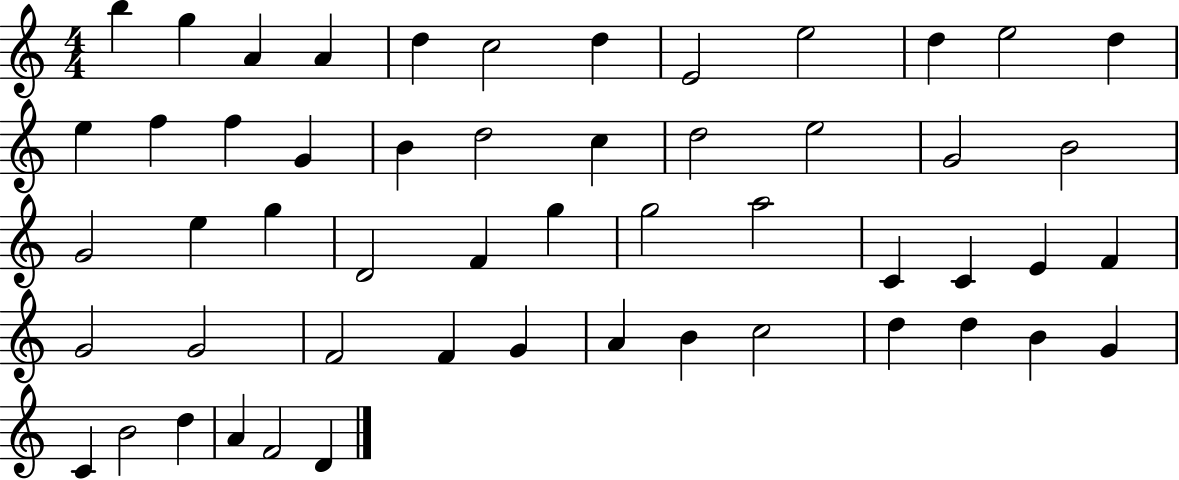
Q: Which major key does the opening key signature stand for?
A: C major